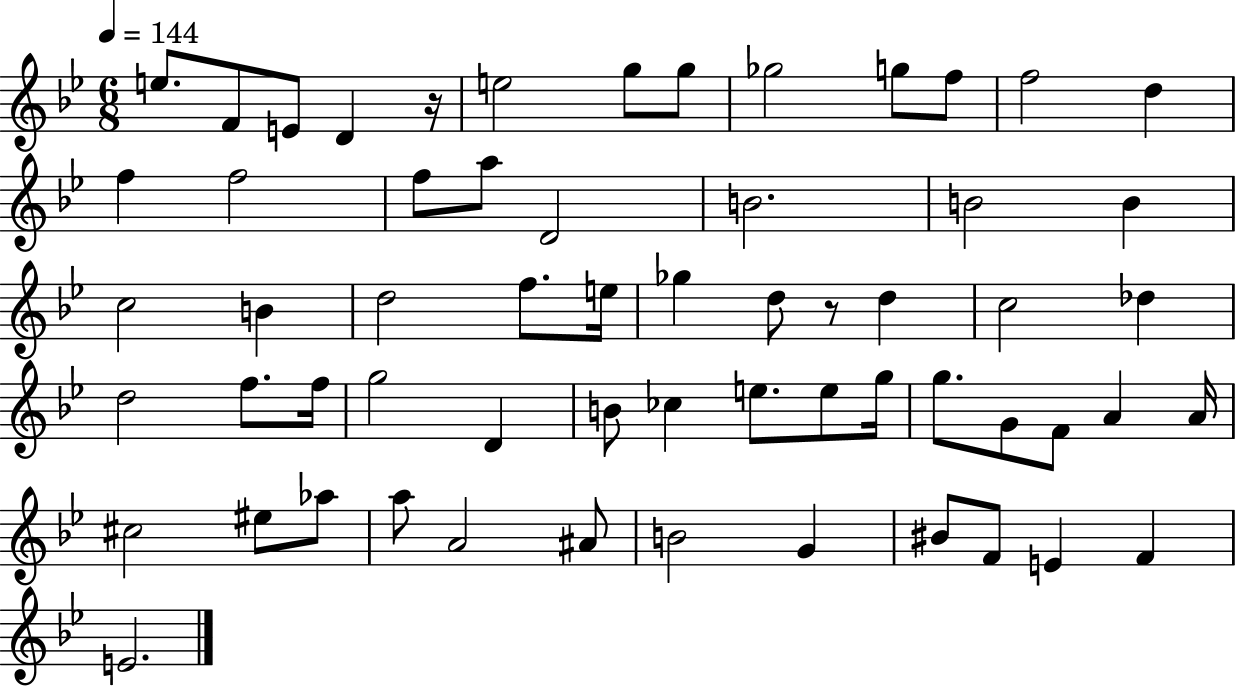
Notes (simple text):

E5/e. F4/e E4/e D4/q R/s E5/h G5/e G5/e Gb5/h G5/e F5/e F5/h D5/q F5/q F5/h F5/e A5/e D4/h B4/h. B4/h B4/q C5/h B4/q D5/h F5/e. E5/s Gb5/q D5/e R/e D5/q C5/h Db5/q D5/h F5/e. F5/s G5/h D4/q B4/e Cb5/q E5/e. E5/e G5/s G5/e. G4/e F4/e A4/q A4/s C#5/h E#5/e Ab5/e A5/e A4/h A#4/e B4/h G4/q B#4/e F4/e E4/q F4/q E4/h.